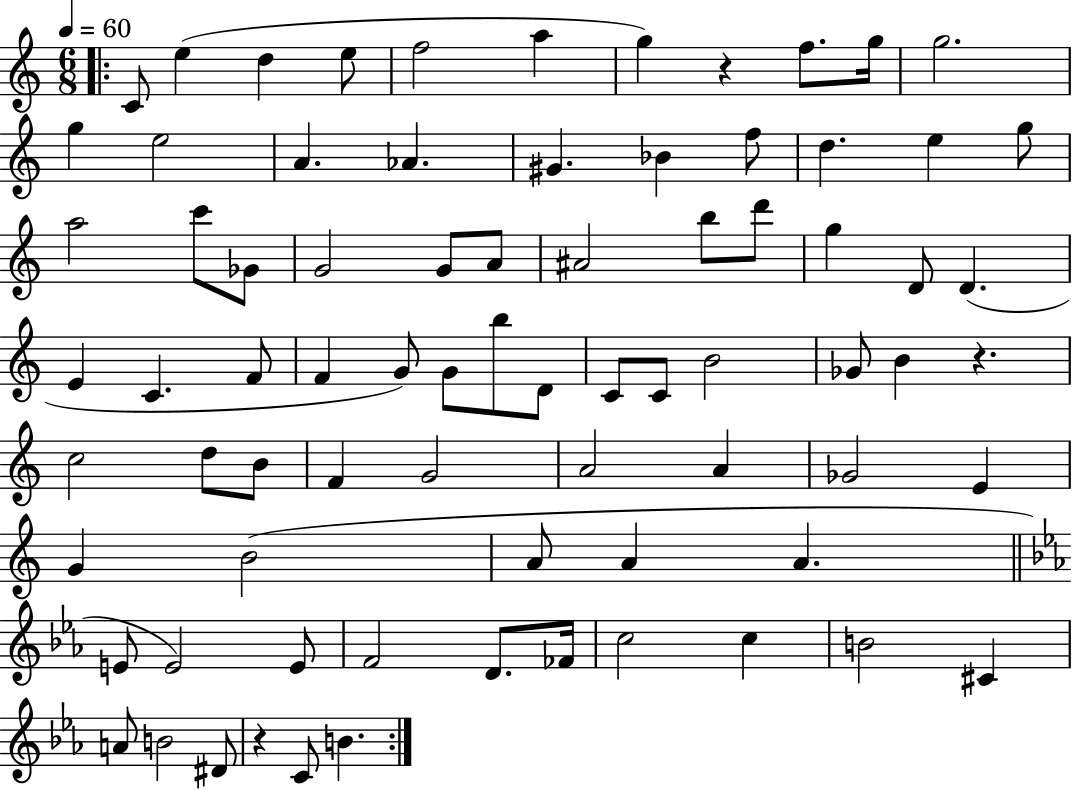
{
  \clef treble
  \numericTimeSignature
  \time 6/8
  \key c \major
  \tempo 4 = 60
  \repeat volta 2 { \bar ".|:" c'8 e''4( d''4 e''8 | f''2 a''4 | g''4) r4 f''8. g''16 | g''2. | \break g''4 e''2 | a'4. aes'4. | gis'4. bes'4 f''8 | d''4. e''4 g''8 | \break a''2 c'''8 ges'8 | g'2 g'8 a'8 | ais'2 b''8 d'''8 | g''4 d'8 d'4.( | \break e'4 c'4. f'8 | f'4 g'8) g'8 b''8 d'8 | c'8 c'8 b'2 | ges'8 b'4 r4. | \break c''2 d''8 b'8 | f'4 g'2 | a'2 a'4 | ges'2 e'4 | \break g'4 b'2( | a'8 a'4 a'4. | \bar "||" \break \key ees \major e'8 e'2) e'8 | f'2 d'8. fes'16 | c''2 c''4 | b'2 cis'4 | \break a'8 b'2 dis'8 | r4 c'8 b'4. | }
}